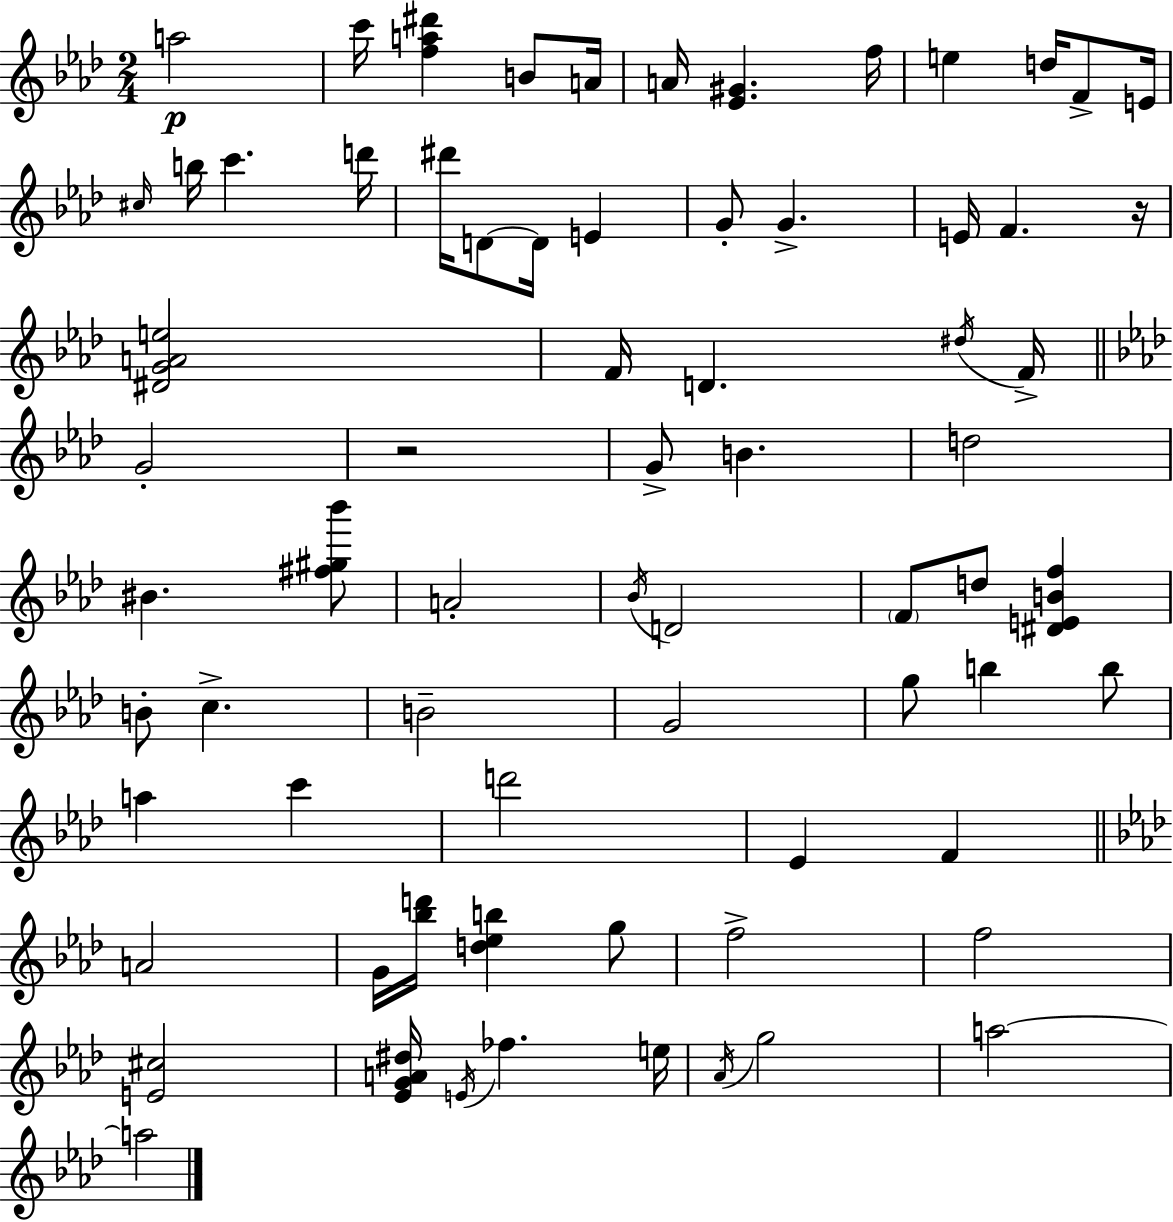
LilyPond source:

{
  \clef treble
  \numericTimeSignature
  \time 2/4
  \key aes \major
  a''2\p | c'''16 <f'' a'' dis'''>4 b'8 a'16 | a'16 <ees' gis'>4. f''16 | e''4 d''16 f'8-> e'16 | \break \grace { cis''16 } b''16 c'''4. d'''16 | dis'''16 d'8~ d'16 e'4 | g'8-. g'4.-> | e'16 f'4. r16 | \break <dis' g' a' e''>2 | f'16 d'4. \acciaccatura { dis''16 } f'16-> | \bar "||" \break \key aes \major g'2-. | r2 | g'8-> b'4. | d''2 | \break bis'4. <fis'' gis'' bes'''>8 | a'2-. | \acciaccatura { bes'16 } d'2 | \parenthesize f'8 d''8 <dis' e' b' f''>4 | \break b'8-. c''4.-> | b'2-- | g'2 | g''8 b''4 b''8 | \break a''4 c'''4 | d'''2 | ees'4 f'4 | \bar "||" \break \key aes \major a'2 | g'16 <bes'' d'''>16 <d'' ees'' b''>4 g''8 | f''2-> | f''2 | \break <e' cis''>2 | <ees' g' a' dis''>16 \acciaccatura { e'16 } fes''4. e''16 | \acciaccatura { aes'16 } g''2 | a''2~ | \break a''2 | \bar "|."
}